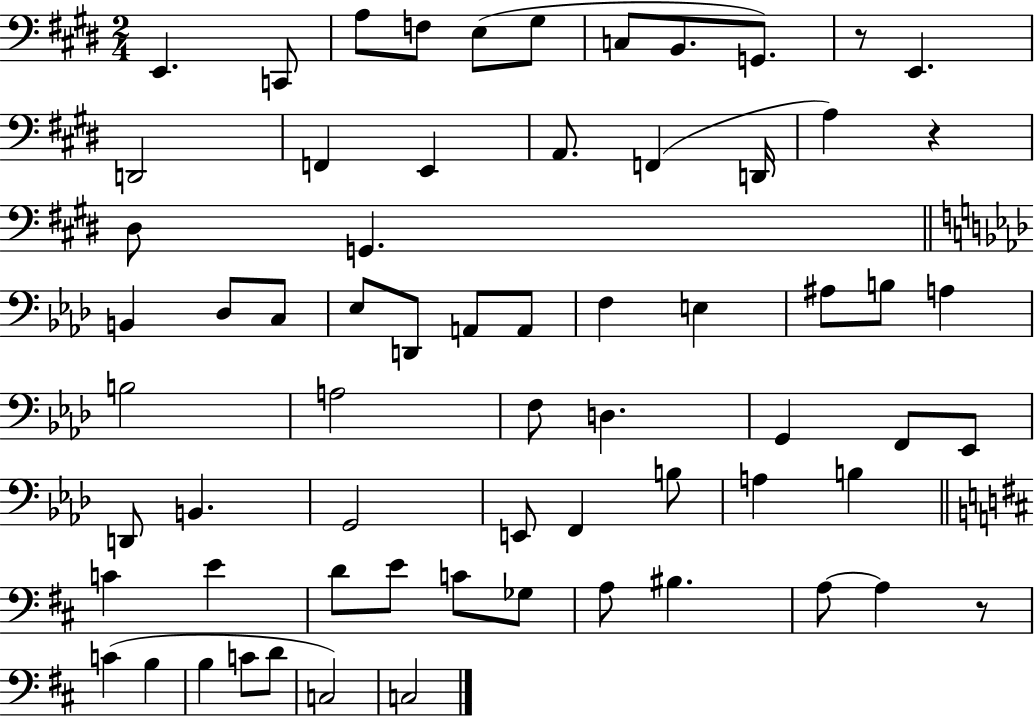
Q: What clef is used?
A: bass